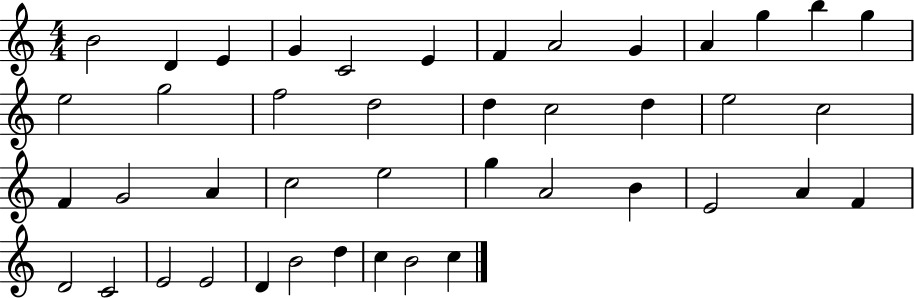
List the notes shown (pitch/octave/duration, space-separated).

B4/h D4/q E4/q G4/q C4/h E4/q F4/q A4/h G4/q A4/q G5/q B5/q G5/q E5/h G5/h F5/h D5/h D5/q C5/h D5/q E5/h C5/h F4/q G4/h A4/q C5/h E5/h G5/q A4/h B4/q E4/h A4/q F4/q D4/h C4/h E4/h E4/h D4/q B4/h D5/q C5/q B4/h C5/q